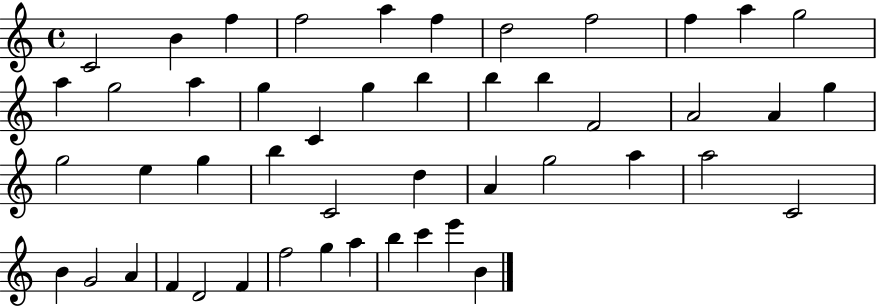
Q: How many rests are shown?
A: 0